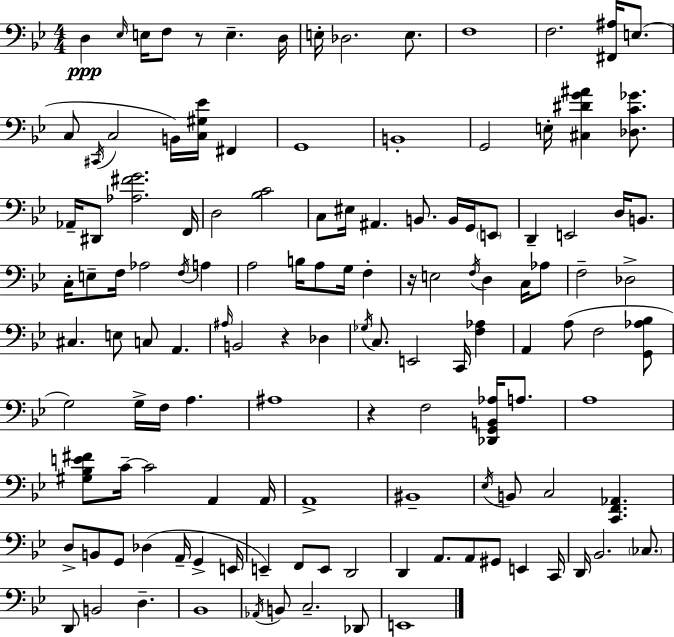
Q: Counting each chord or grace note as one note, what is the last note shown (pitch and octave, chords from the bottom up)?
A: E2